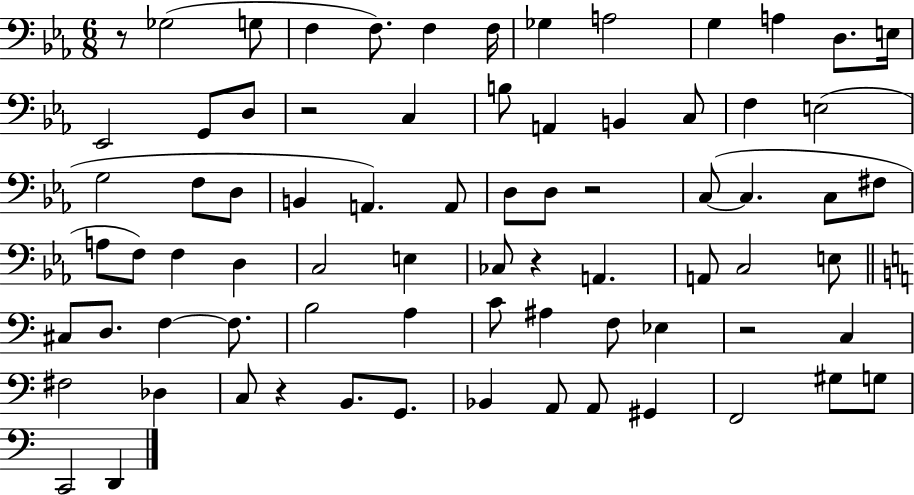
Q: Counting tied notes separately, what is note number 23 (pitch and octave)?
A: G3